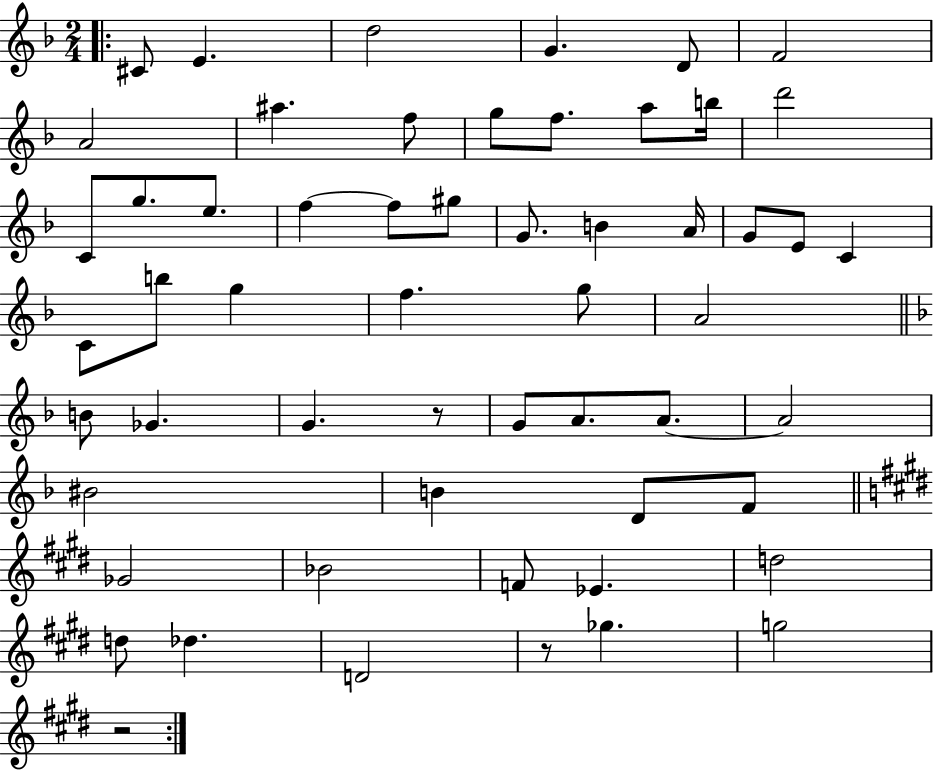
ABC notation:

X:1
T:
M:2/4
L:1/8
K:F
|: ^C E3 | d4 | G3 D | F4 |
A4 | ^a3 f | g f3/2 a =b/2 | d'4 |
C g3/2 e3/2 | f2- f ^g | G3/2 =B2 A/2 | G E C2 |
C =b g2 | f3 g | A4 ||
K:Dm
=B _G3 | G3 z | G A3/2 A3/2- | A4 |
^B4 | =B2 D F ||
K:E
_G4 | _B4 | =F _E3 | =d4 |
=d _d3 | =D4 | z _g3 | =g4 |
z4 :|